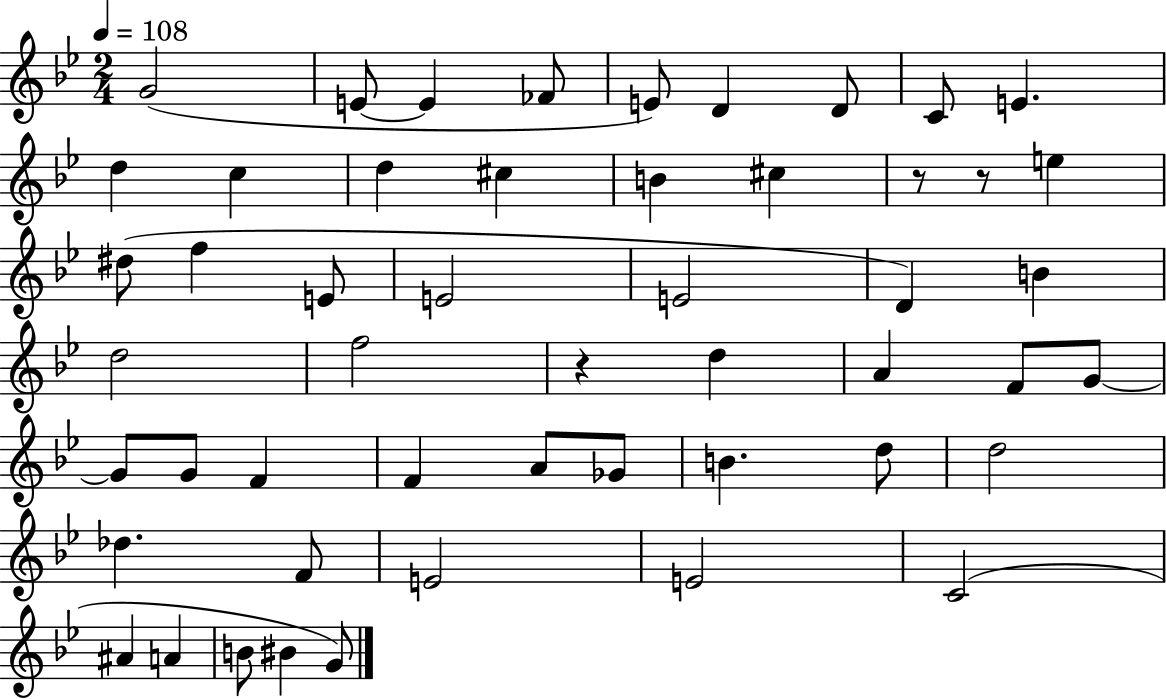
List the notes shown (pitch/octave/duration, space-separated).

G4/h E4/e E4/q Fb4/e E4/e D4/q D4/e C4/e E4/q. D5/q C5/q D5/q C#5/q B4/q C#5/q R/e R/e E5/q D#5/e F5/q E4/e E4/h E4/h D4/q B4/q D5/h F5/h R/q D5/q A4/q F4/e G4/e G4/e G4/e F4/q F4/q A4/e Gb4/e B4/q. D5/e D5/h Db5/q. F4/e E4/h E4/h C4/h A#4/q A4/q B4/e B#4/q G4/e